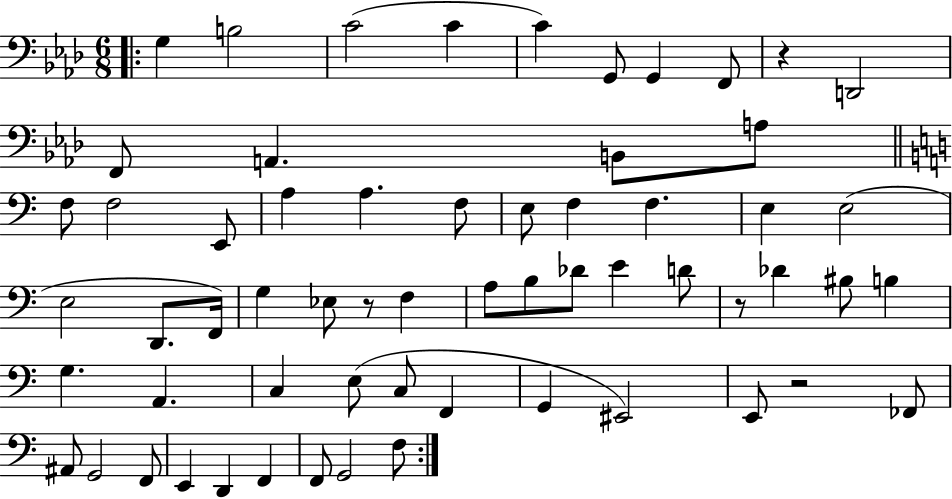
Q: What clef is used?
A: bass